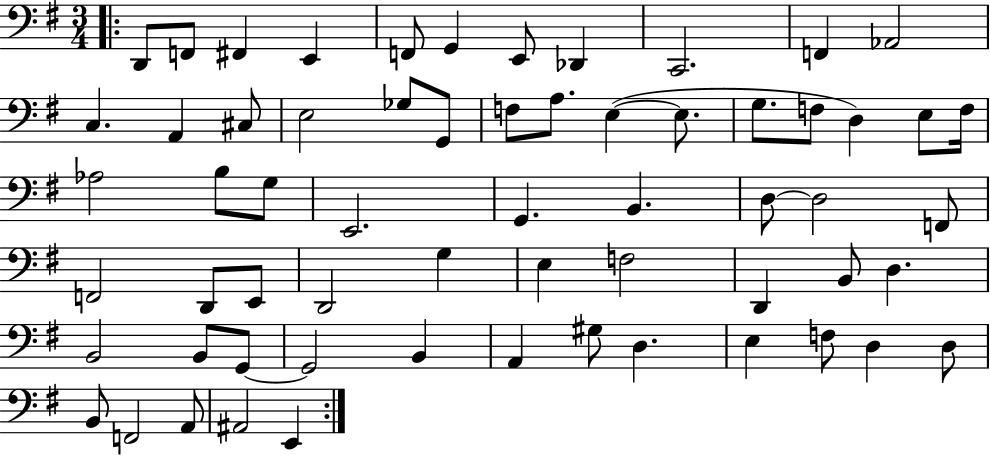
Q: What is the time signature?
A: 3/4